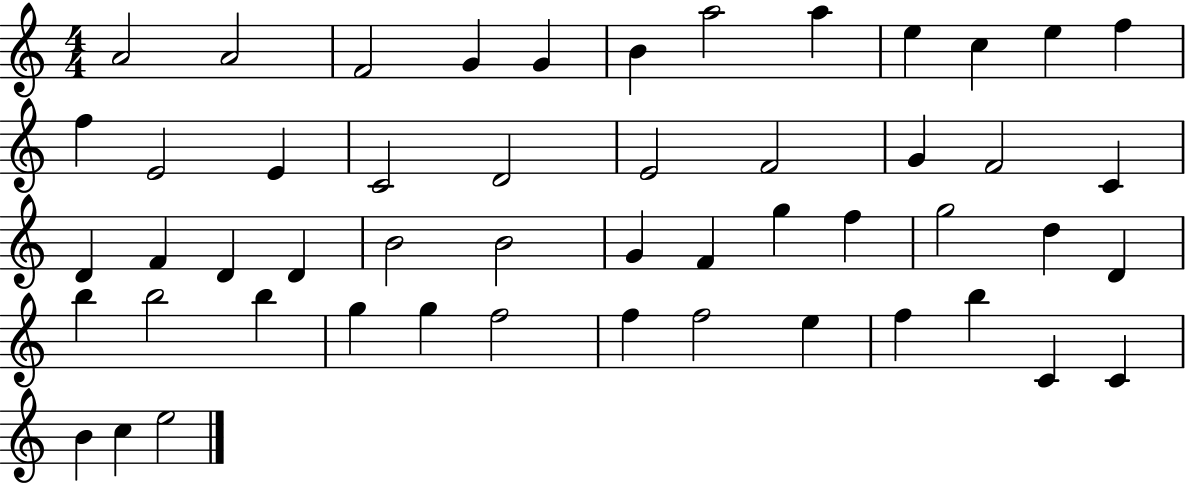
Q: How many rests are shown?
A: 0